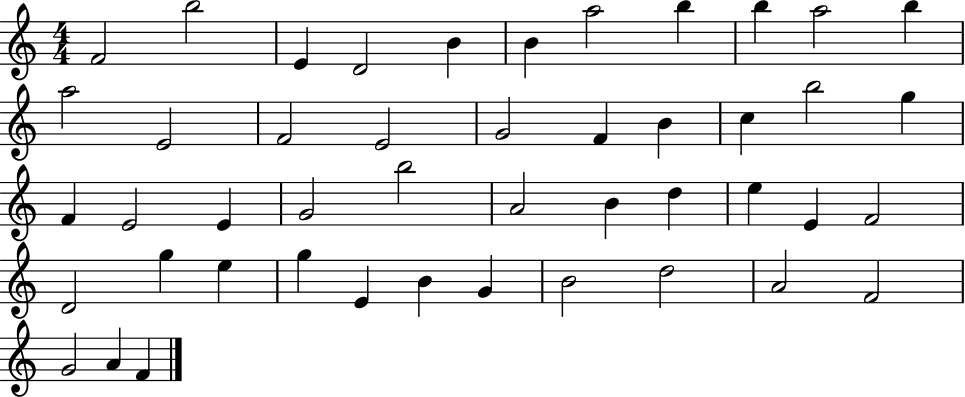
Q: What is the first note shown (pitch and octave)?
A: F4